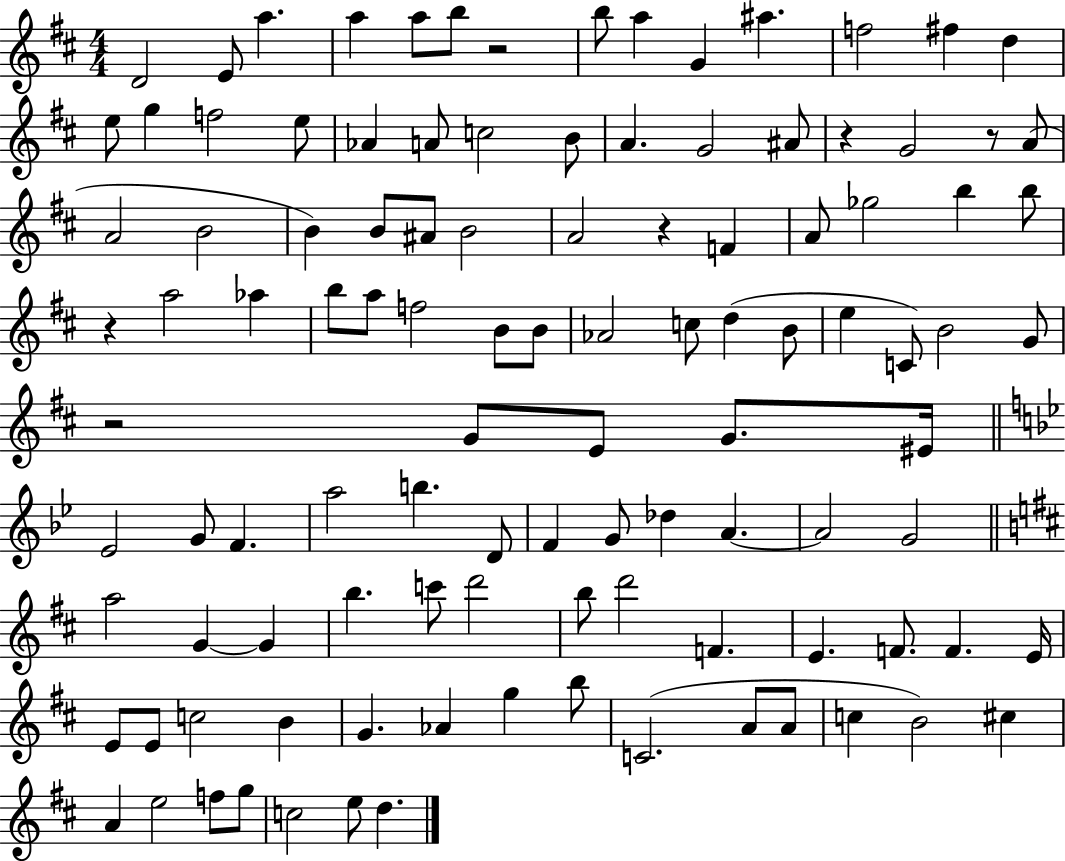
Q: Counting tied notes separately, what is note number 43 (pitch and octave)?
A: F5